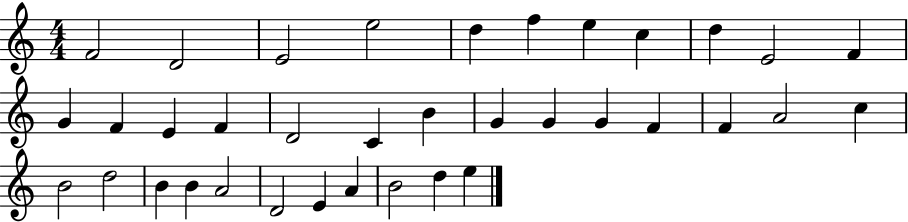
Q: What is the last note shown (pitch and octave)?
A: E5